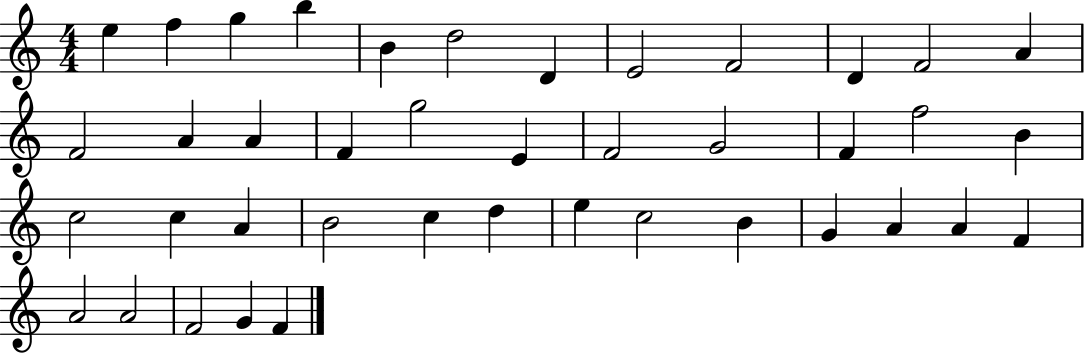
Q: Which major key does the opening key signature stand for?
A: C major